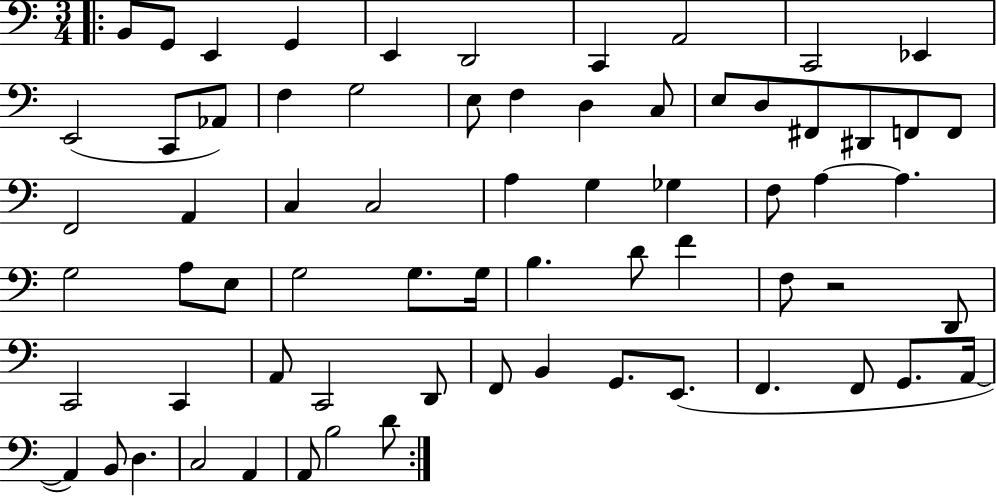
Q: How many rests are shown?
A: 1